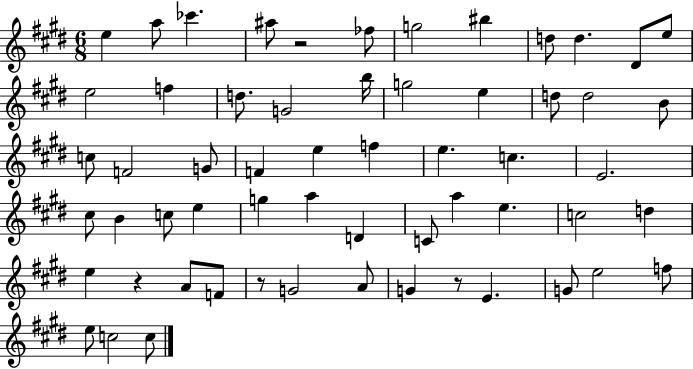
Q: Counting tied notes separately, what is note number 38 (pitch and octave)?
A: C4